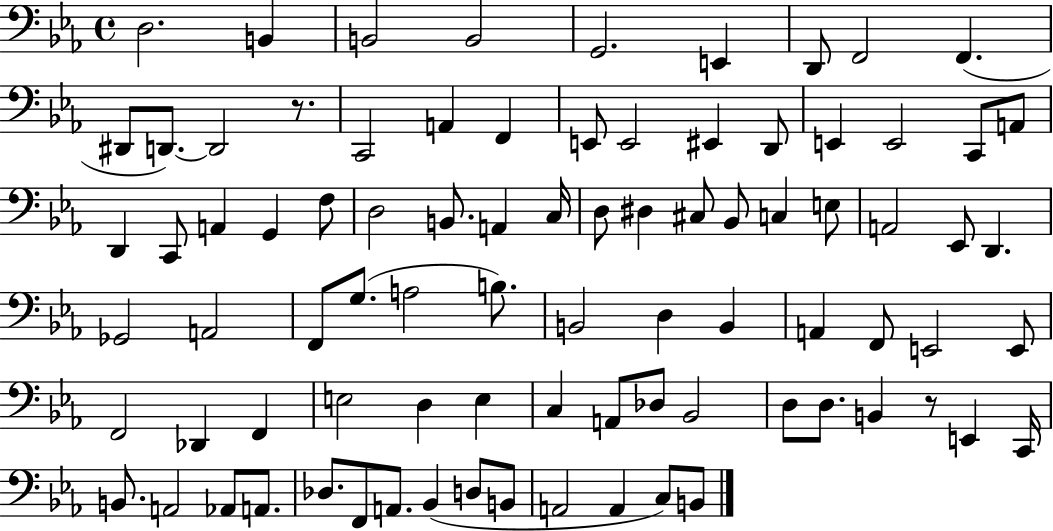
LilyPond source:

{
  \clef bass
  \time 4/4
  \defaultTimeSignature
  \key ees \major
  d2. b,4 | b,2 b,2 | g,2. e,4 | d,8 f,2 f,4.( | \break dis,8 d,8.~) d,2 r8. | c,2 a,4 f,4 | e,8 e,2 eis,4 d,8 | e,4 e,2 c,8 a,8 | \break d,4 c,8 a,4 g,4 f8 | d2 b,8. a,4 c16 | d8 dis4 cis8 bes,8 c4 e8 | a,2 ees,8 d,4. | \break ges,2 a,2 | f,8 g8.( a2 b8.) | b,2 d4 b,4 | a,4 f,8 e,2 e,8 | \break f,2 des,4 f,4 | e2 d4 e4 | c4 a,8 des8 bes,2 | d8 d8. b,4 r8 e,4 c,16 | \break b,8. a,2 aes,8 a,8. | des8. f,8 a,8. bes,4( d8 b,8 | a,2 a,4 c8) b,8 | \bar "|."
}